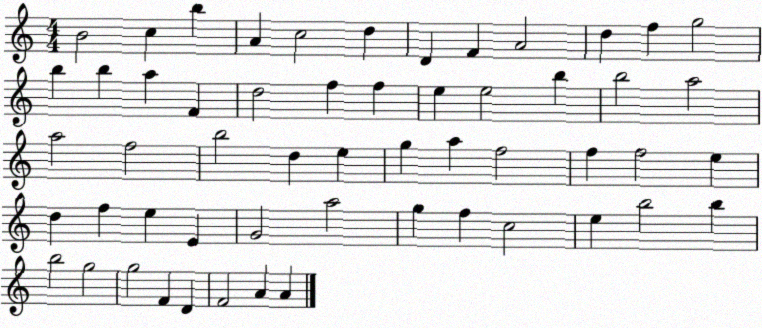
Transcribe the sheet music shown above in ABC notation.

X:1
T:
M:4/4
L:1/8
K:C
B4 c2 b2 | A2 c4 d2 | D2 F2 A4 | d2 f2 g4 |
b2 b2 a2 F2 | d4 f2 f2 | e2 e4 b2 | b4 a4 |
a4 f4 | b4 d2 e2 | g2 a2 f4 | f2 f4 e2 |
d2 f2 e2 E2 | G4 a4 | g2 f2 c4 | e2 b4 b2 |
b4 g4 | g4 F2 D2 | F4 A2 A2 |]